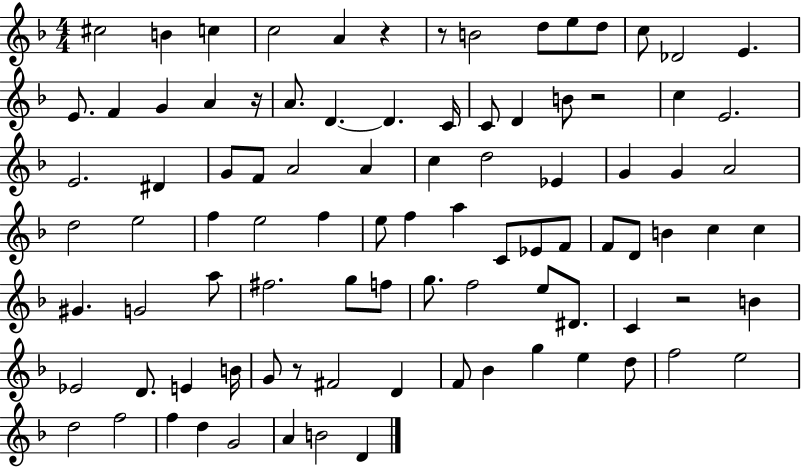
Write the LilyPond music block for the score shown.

{
  \clef treble
  \numericTimeSignature
  \time 4/4
  \key f \major
  cis''2 b'4 c''4 | c''2 a'4 r4 | r8 b'2 d''8 e''8 d''8 | c''8 des'2 e'4. | \break e'8. f'4 g'4 a'4 r16 | a'8. d'4.~ d'4. c'16 | c'8 d'4 b'8 r2 | c''4 e'2. | \break e'2. dis'4 | g'8 f'8 a'2 a'4 | c''4 d''2 ees'4 | g'4 g'4 a'2 | \break d''2 e''2 | f''4 e''2 f''4 | e''8 f''4 a''4 c'8 ees'8 f'8 | f'8 d'8 b'4 c''4 c''4 | \break gis'4. g'2 a''8 | fis''2. g''8 f''8 | g''8. f''2 e''8 dis'8. | c'4 r2 b'4 | \break ees'2 d'8. e'4 b'16 | g'8 r8 fis'2 d'4 | f'8 bes'4 g''4 e''4 d''8 | f''2 e''2 | \break d''2 f''2 | f''4 d''4 g'2 | a'4 b'2 d'4 | \bar "|."
}